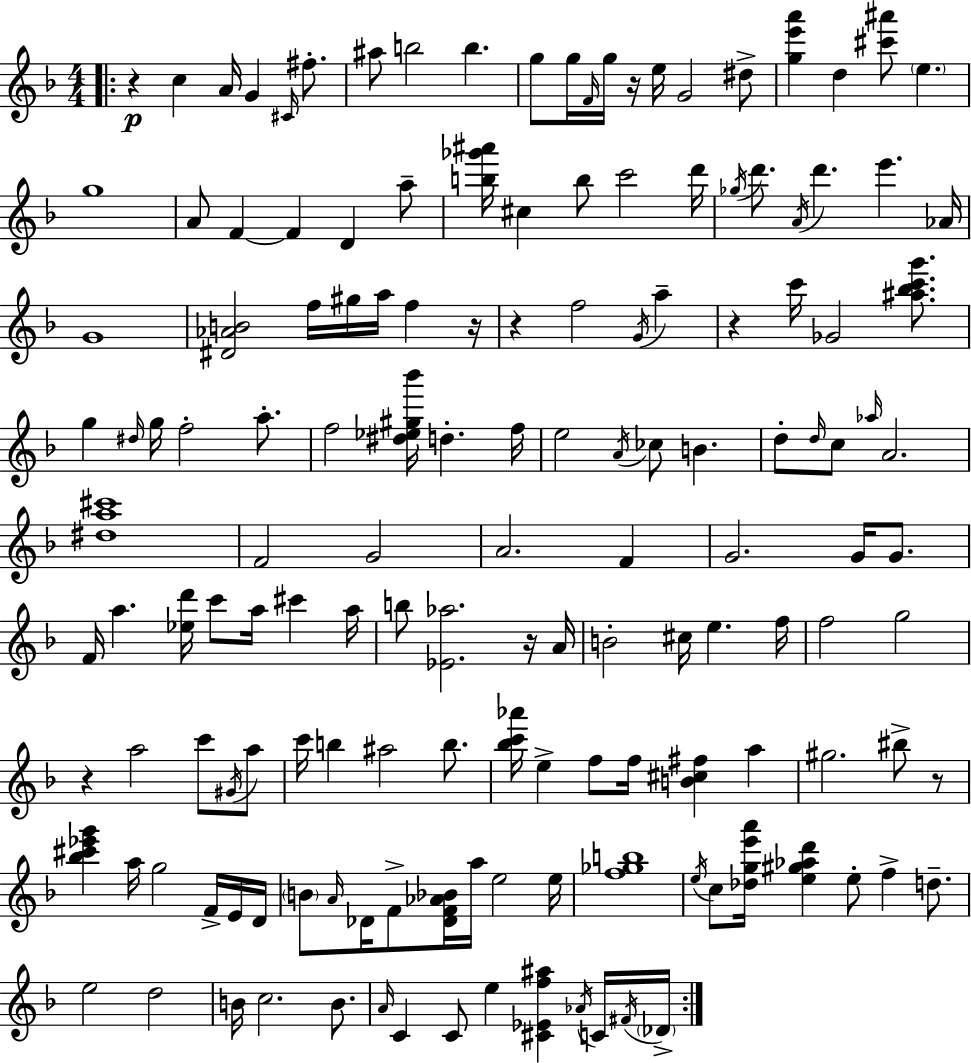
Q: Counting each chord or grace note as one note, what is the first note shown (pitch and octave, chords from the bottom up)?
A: C5